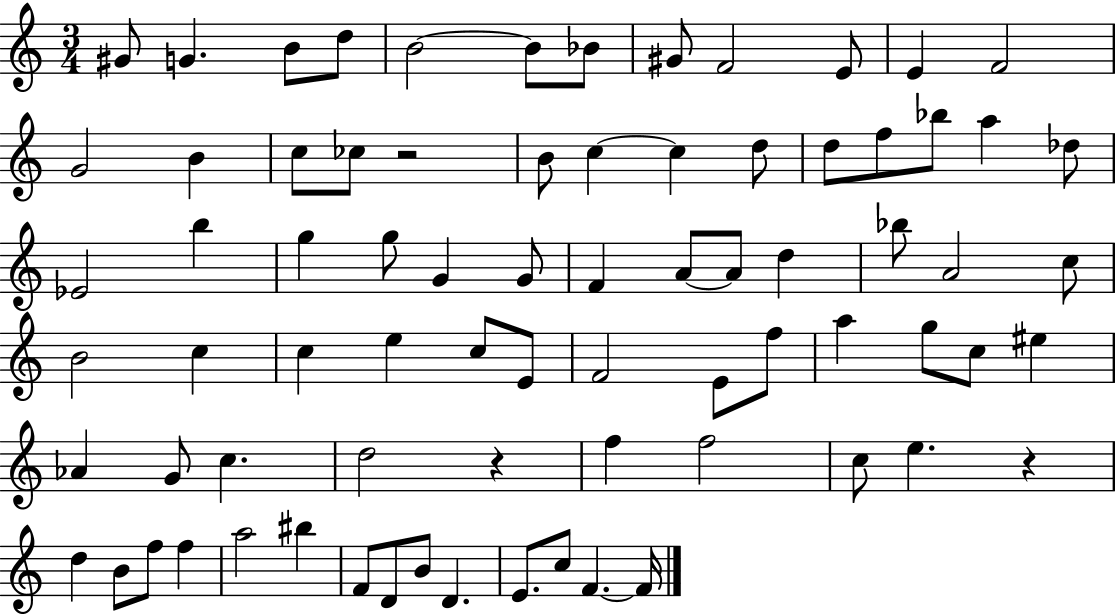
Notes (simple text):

G#4/e G4/q. B4/e D5/e B4/h B4/e Bb4/e G#4/e F4/h E4/e E4/q F4/h G4/h B4/q C5/e Cb5/e R/h B4/e C5/q C5/q D5/e D5/e F5/e Bb5/e A5/q Db5/e Eb4/h B5/q G5/q G5/e G4/q G4/e F4/q A4/e A4/e D5/q Bb5/e A4/h C5/e B4/h C5/q C5/q E5/q C5/e E4/e F4/h E4/e F5/e A5/q G5/e C5/e E#5/q Ab4/q G4/e C5/q. D5/h R/q F5/q F5/h C5/e E5/q. R/q D5/q B4/e F5/e F5/q A5/h B#5/q F4/e D4/e B4/e D4/q. E4/e. C5/e F4/q. F4/s